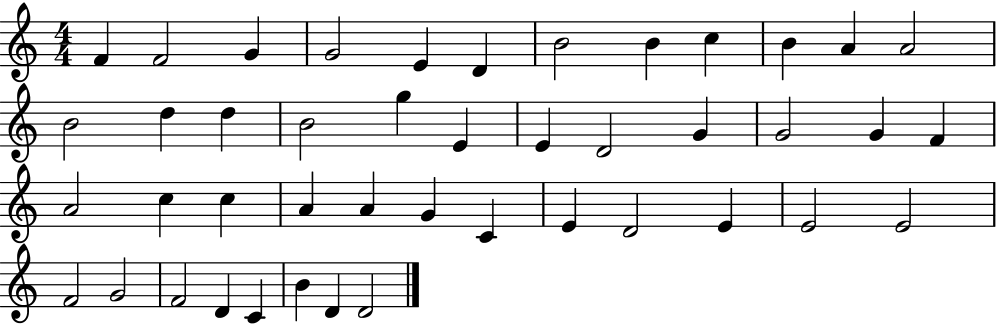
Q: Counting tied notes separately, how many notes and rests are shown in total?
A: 44